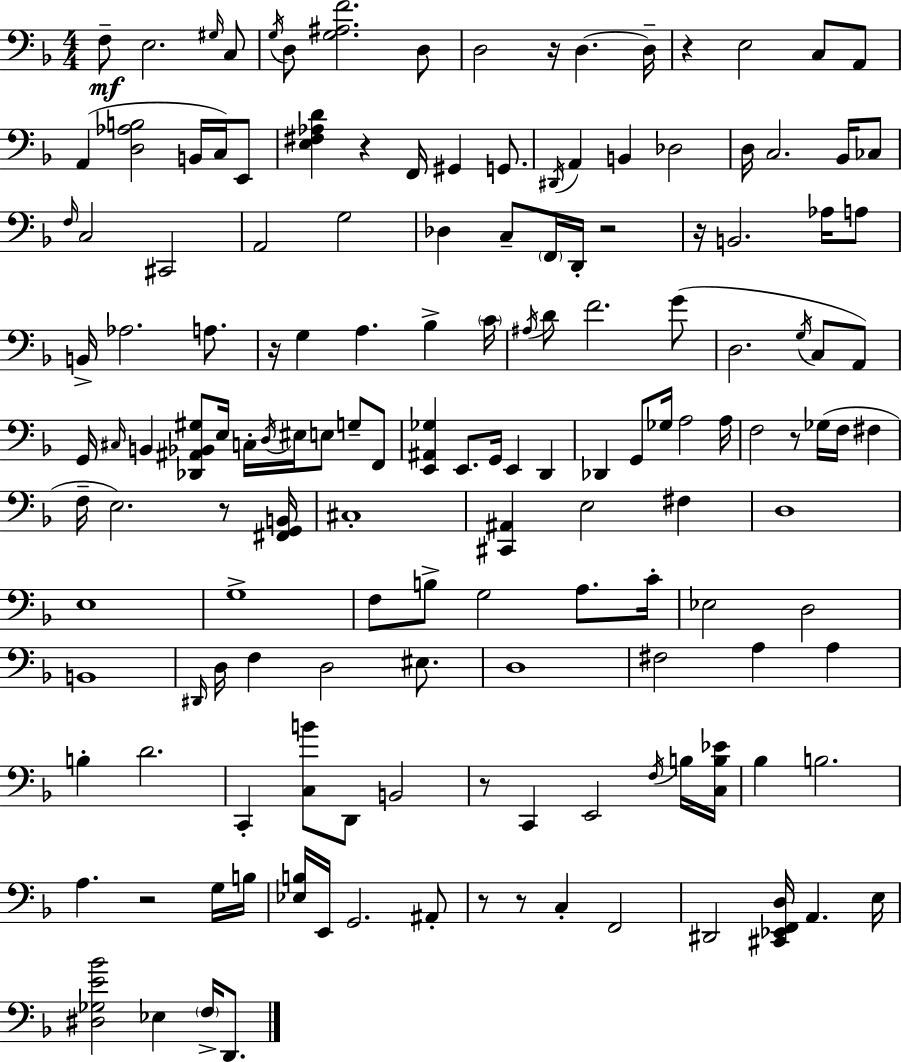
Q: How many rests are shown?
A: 12